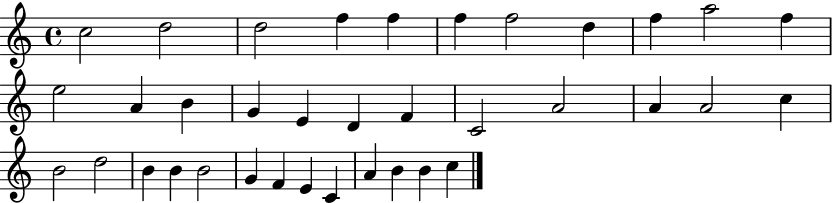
{
  \clef treble
  \time 4/4
  \defaultTimeSignature
  \key c \major
  c''2 d''2 | d''2 f''4 f''4 | f''4 f''2 d''4 | f''4 a''2 f''4 | \break e''2 a'4 b'4 | g'4 e'4 d'4 f'4 | c'2 a'2 | a'4 a'2 c''4 | \break b'2 d''2 | b'4 b'4 b'2 | g'4 f'4 e'4 c'4 | a'4 b'4 b'4 c''4 | \break \bar "|."
}